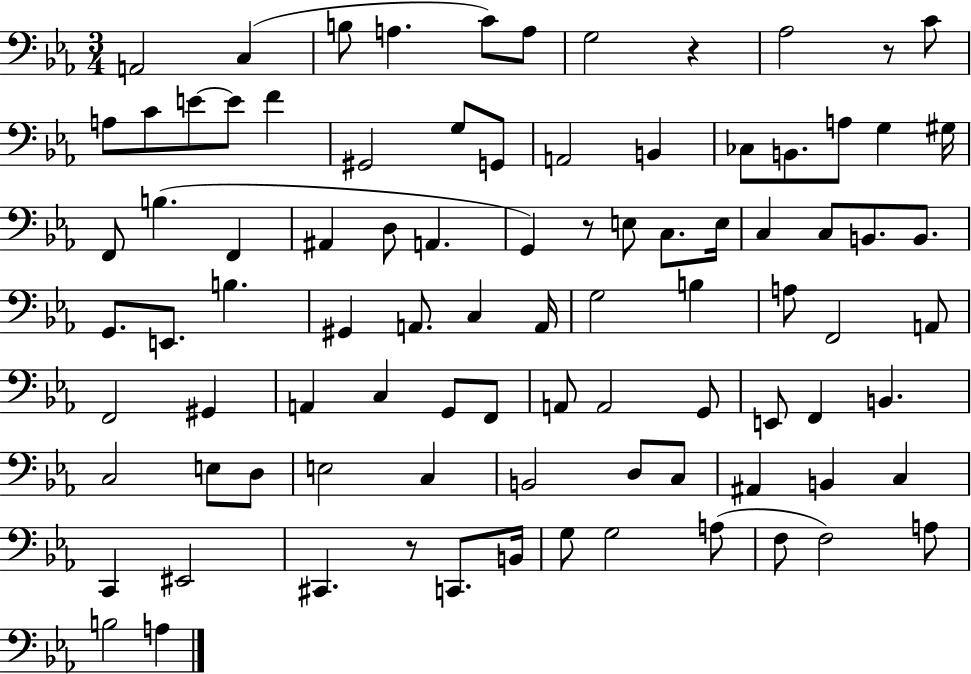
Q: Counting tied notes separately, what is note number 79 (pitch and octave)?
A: G3